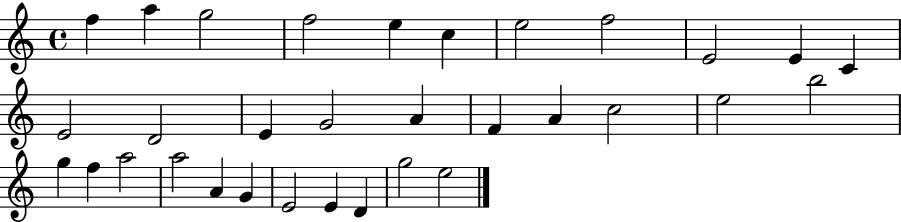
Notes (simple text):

F5/q A5/q G5/h F5/h E5/q C5/q E5/h F5/h E4/h E4/q C4/q E4/h D4/h E4/q G4/h A4/q F4/q A4/q C5/h E5/h B5/h G5/q F5/q A5/h A5/h A4/q G4/q E4/h E4/q D4/q G5/h E5/h